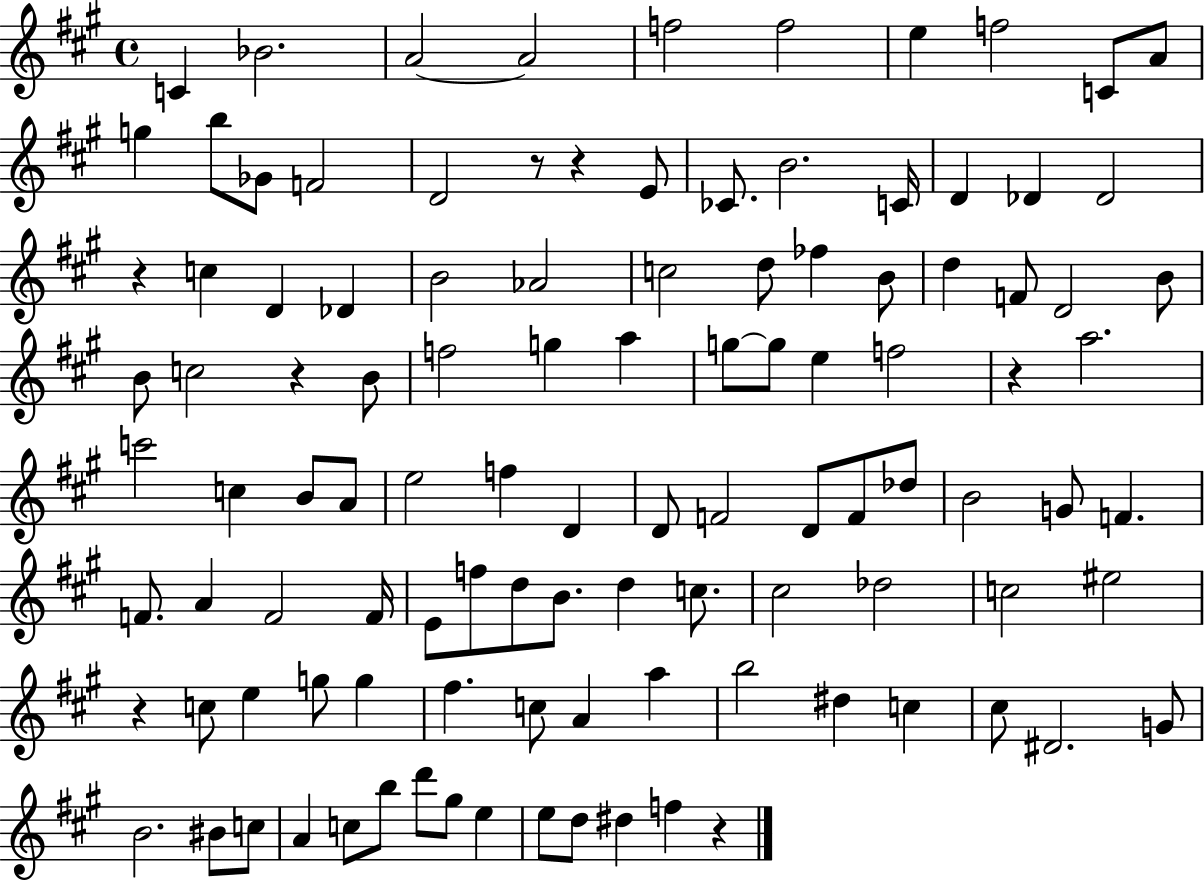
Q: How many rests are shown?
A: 7